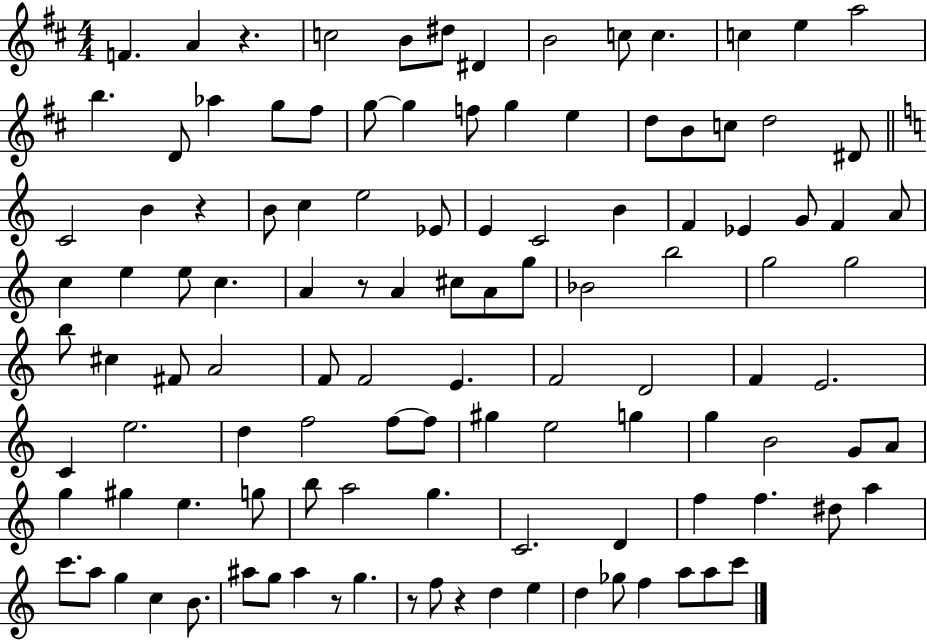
F4/q. A4/q R/q. C5/h B4/e D#5/e D#4/q B4/h C5/e C5/q. C5/q E5/q A5/h B5/q. D4/e Ab5/q G5/e F#5/e G5/e G5/q F5/e G5/q E5/q D5/e B4/e C5/e D5/h D#4/e C4/h B4/q R/q B4/e C5/q E5/h Eb4/e E4/q C4/h B4/q F4/q Eb4/q G4/e F4/q A4/e C5/q E5/q E5/e C5/q. A4/q R/e A4/q C#5/e A4/e G5/e Bb4/h B5/h G5/h G5/h B5/e C#5/q F#4/e A4/h F4/e F4/h E4/q. F4/h D4/h F4/q E4/h. C4/q E5/h. D5/q F5/h F5/e F5/e G#5/q E5/h G5/q G5/q B4/h G4/e A4/e G5/q G#5/q E5/q. G5/e B5/e A5/h G5/q. C4/h. D4/q F5/q F5/q. D#5/e A5/q C6/e. A5/e G5/q C5/q B4/e. A#5/e G5/e A#5/q R/e G5/q. R/e F5/e R/q D5/q E5/q D5/q Gb5/e F5/q A5/e A5/e C6/e